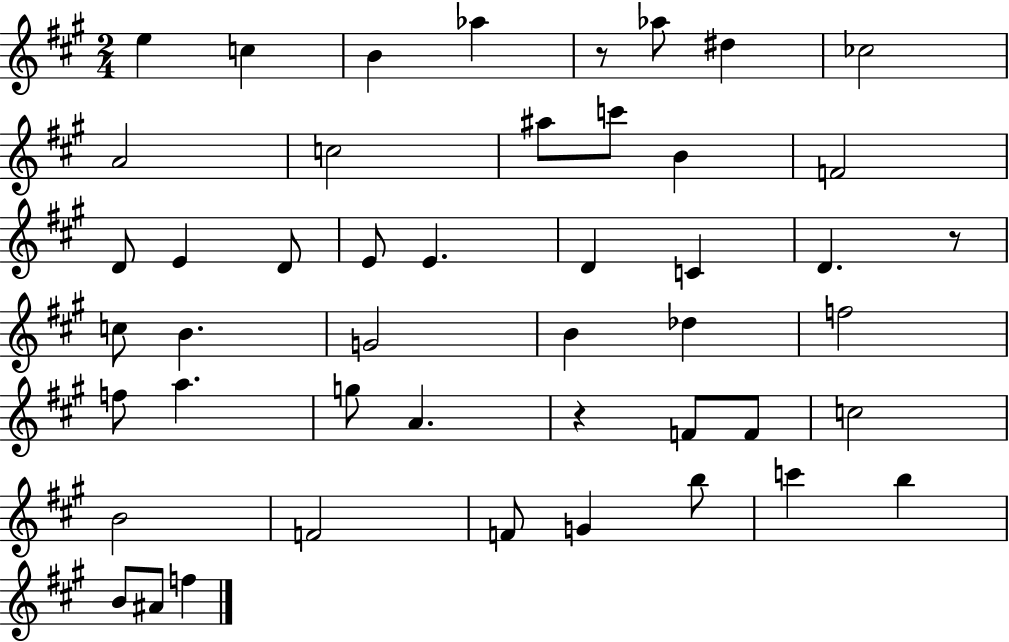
X:1
T:
M:2/4
L:1/8
K:A
e2 =c2 | B2 _a2 | z _a ^d2 | _c4 |
A4 | =c4 | ^a =c' B2 | =F4 |
D E2 D | E E3 | D2 =C2 | D3 z |
=c B3 | =G4 | B2 _d2 | =f4 |
=f a3 | =g A3 | z2 =F =F | =c4 |
B4 | =F4 | =F =G2 b | =c'2 b2 |
B ^A =f2 |]